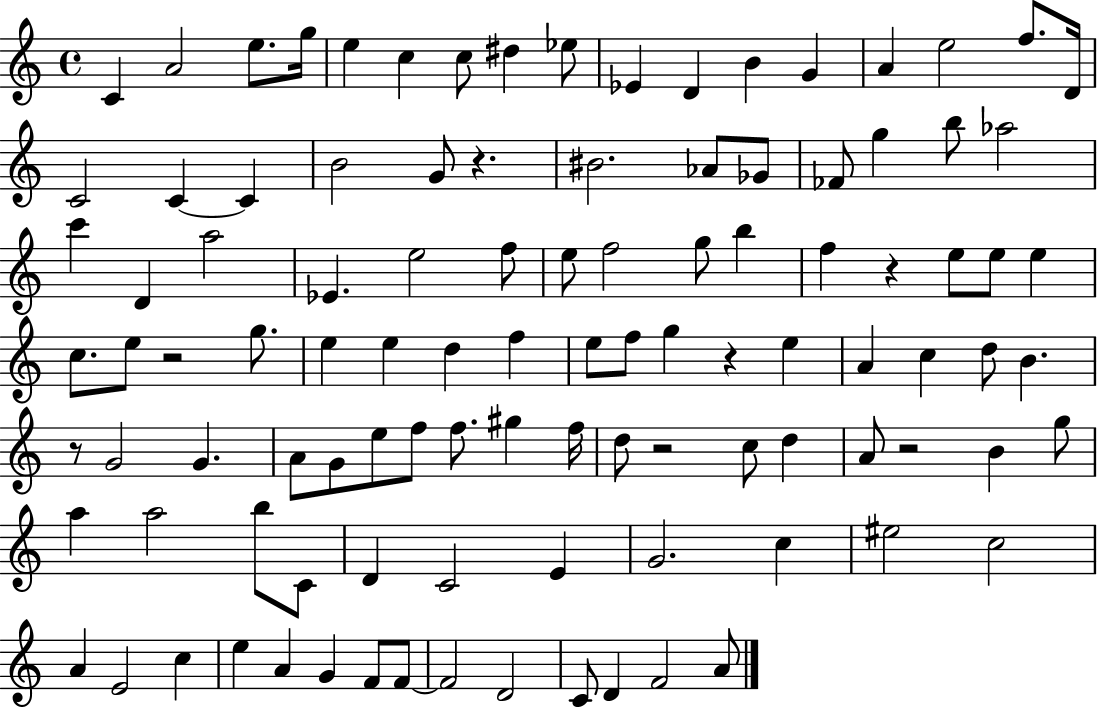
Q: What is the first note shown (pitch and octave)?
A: C4